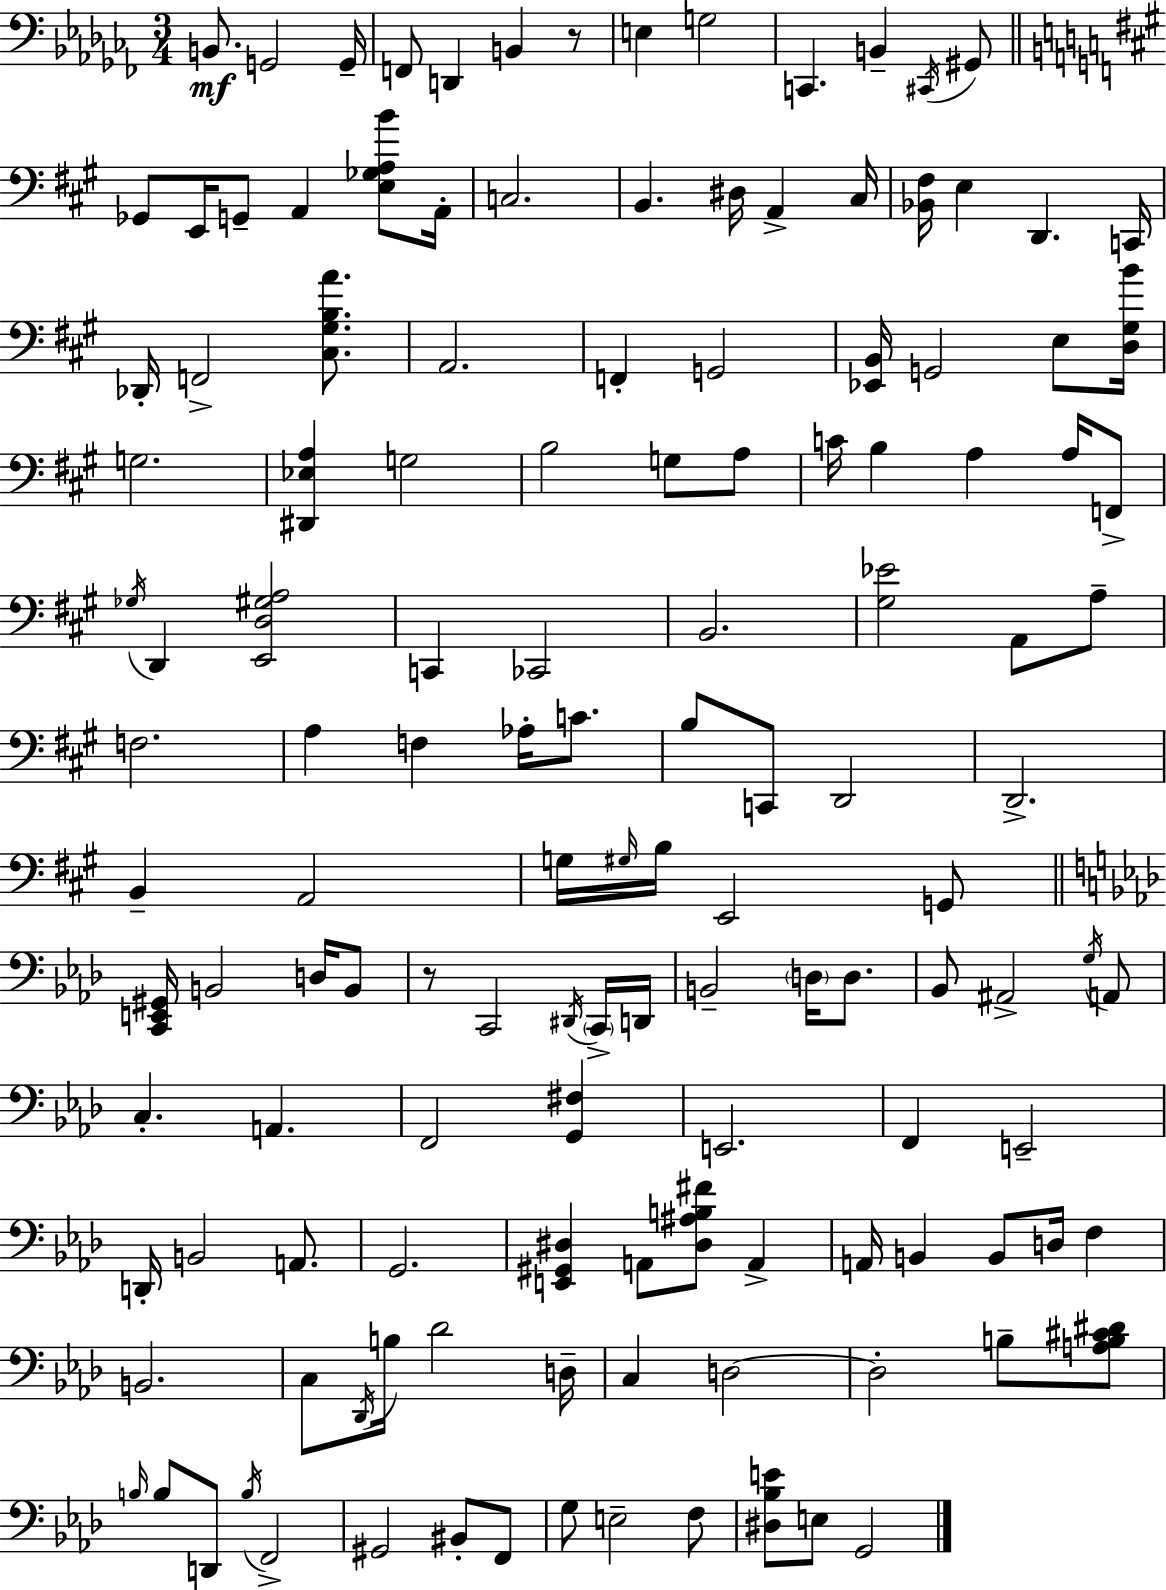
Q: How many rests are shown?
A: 2